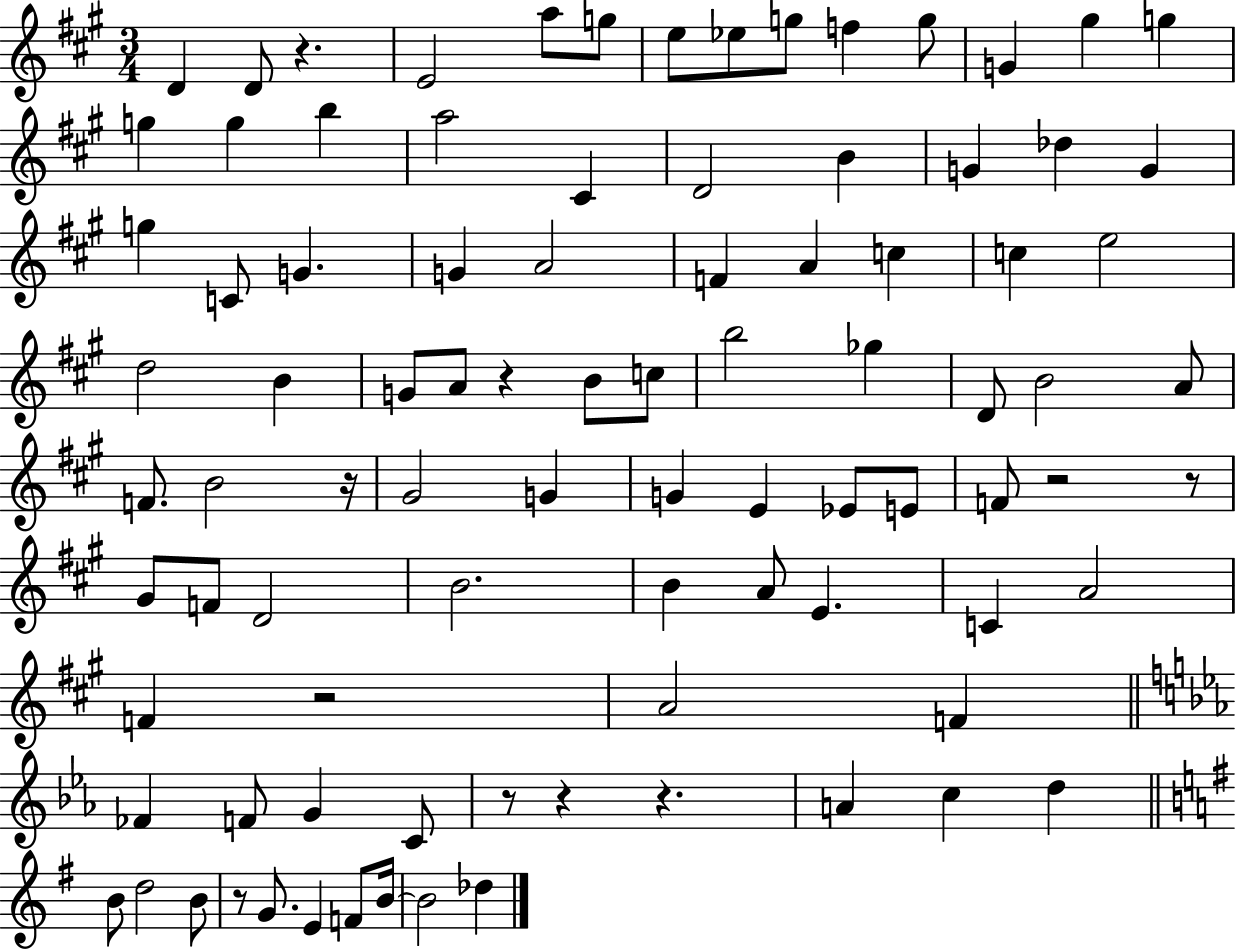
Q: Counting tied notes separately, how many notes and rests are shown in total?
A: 91